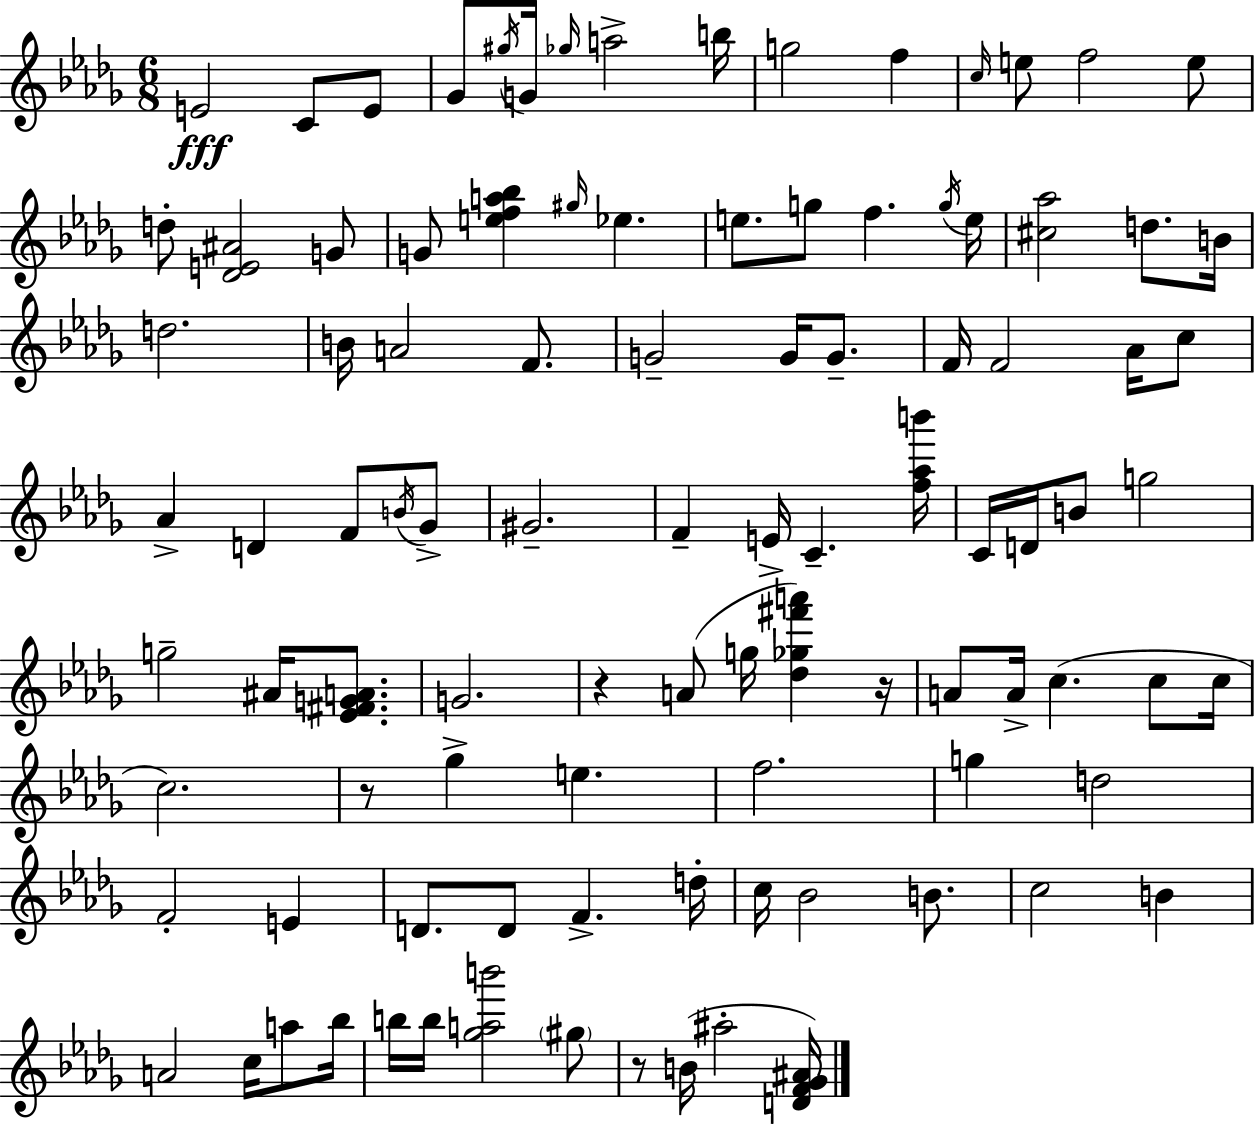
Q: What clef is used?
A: treble